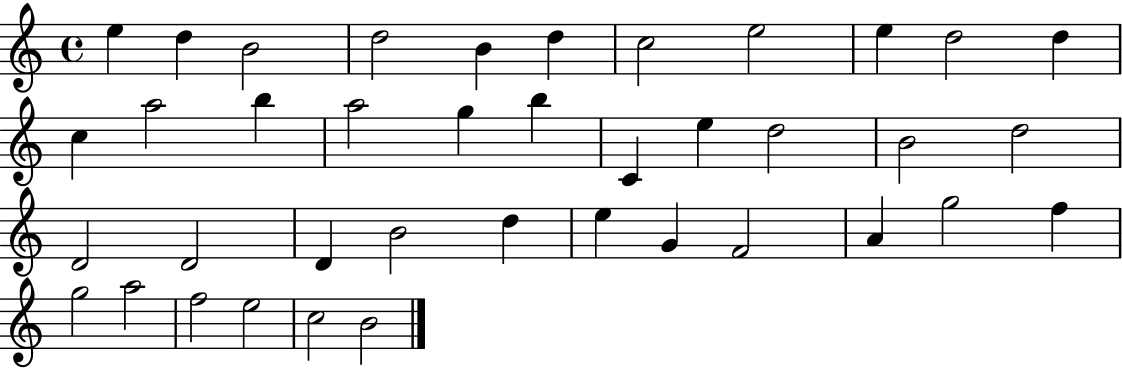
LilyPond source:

{
  \clef treble
  \time 4/4
  \defaultTimeSignature
  \key c \major
  e''4 d''4 b'2 | d''2 b'4 d''4 | c''2 e''2 | e''4 d''2 d''4 | \break c''4 a''2 b''4 | a''2 g''4 b''4 | c'4 e''4 d''2 | b'2 d''2 | \break d'2 d'2 | d'4 b'2 d''4 | e''4 g'4 f'2 | a'4 g''2 f''4 | \break g''2 a''2 | f''2 e''2 | c''2 b'2 | \bar "|."
}